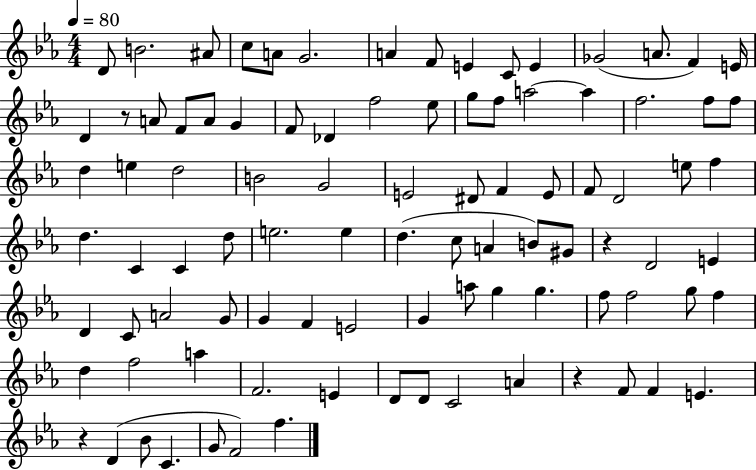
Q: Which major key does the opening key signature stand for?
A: Eb major